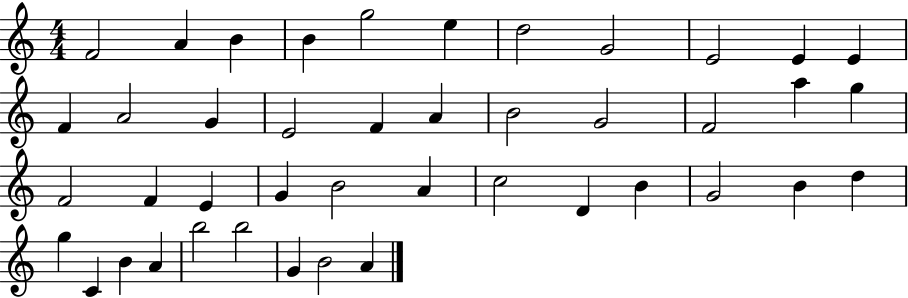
{
  \clef treble
  \numericTimeSignature
  \time 4/4
  \key c \major
  f'2 a'4 b'4 | b'4 g''2 e''4 | d''2 g'2 | e'2 e'4 e'4 | \break f'4 a'2 g'4 | e'2 f'4 a'4 | b'2 g'2 | f'2 a''4 g''4 | \break f'2 f'4 e'4 | g'4 b'2 a'4 | c''2 d'4 b'4 | g'2 b'4 d''4 | \break g''4 c'4 b'4 a'4 | b''2 b''2 | g'4 b'2 a'4 | \bar "|."
}